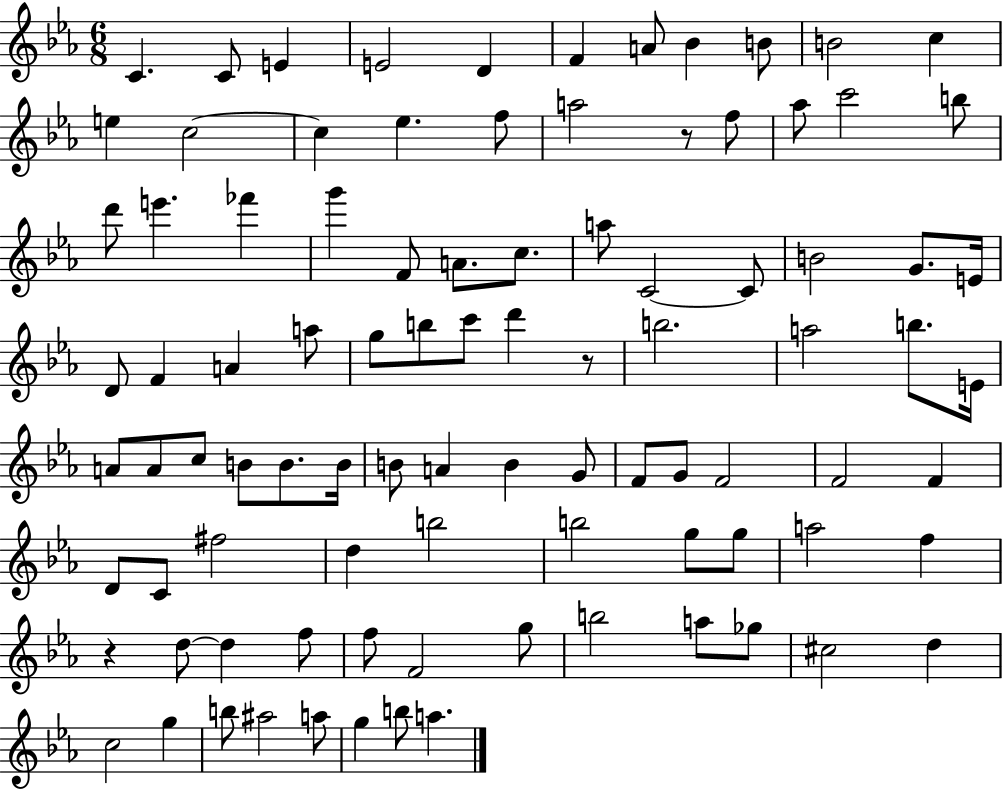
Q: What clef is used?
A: treble